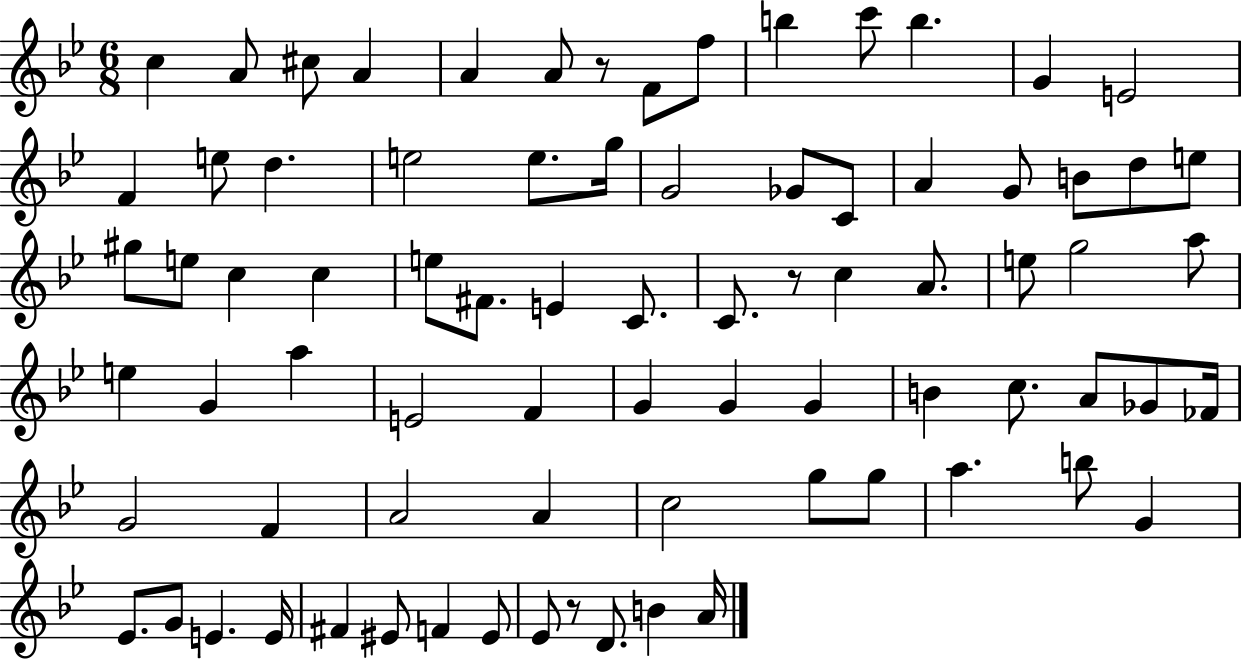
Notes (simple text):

C5/q A4/e C#5/e A4/q A4/q A4/e R/e F4/e F5/e B5/q C6/e B5/q. G4/q E4/h F4/q E5/e D5/q. E5/h E5/e. G5/s G4/h Gb4/e C4/e A4/q G4/e B4/e D5/e E5/e G#5/e E5/e C5/q C5/q E5/e F#4/e. E4/q C4/e. C4/e. R/e C5/q A4/e. E5/e G5/h A5/e E5/q G4/q A5/q E4/h F4/q G4/q G4/q G4/q B4/q C5/e. A4/e Gb4/e Fb4/s G4/h F4/q A4/h A4/q C5/h G5/e G5/e A5/q. B5/e G4/q Eb4/e. G4/e E4/q. E4/s F#4/q E#4/e F4/q E#4/e Eb4/e R/e D4/e. B4/q A4/s